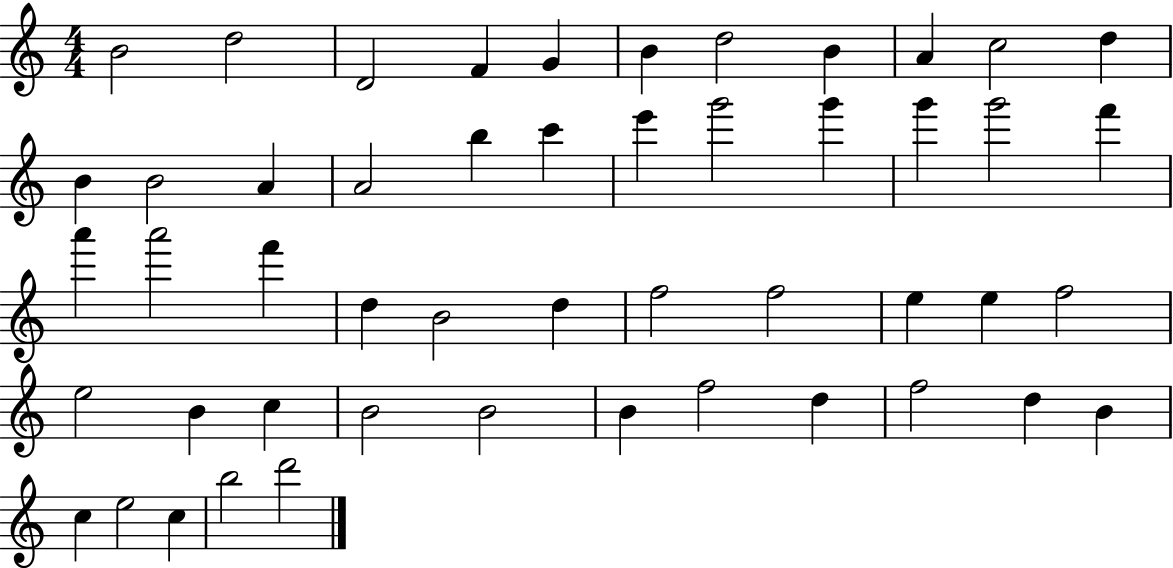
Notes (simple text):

B4/h D5/h D4/h F4/q G4/q B4/q D5/h B4/q A4/q C5/h D5/q B4/q B4/h A4/q A4/h B5/q C6/q E6/q G6/h G6/q G6/q G6/h F6/q A6/q A6/h F6/q D5/q B4/h D5/q F5/h F5/h E5/q E5/q F5/h E5/h B4/q C5/q B4/h B4/h B4/q F5/h D5/q F5/h D5/q B4/q C5/q E5/h C5/q B5/h D6/h